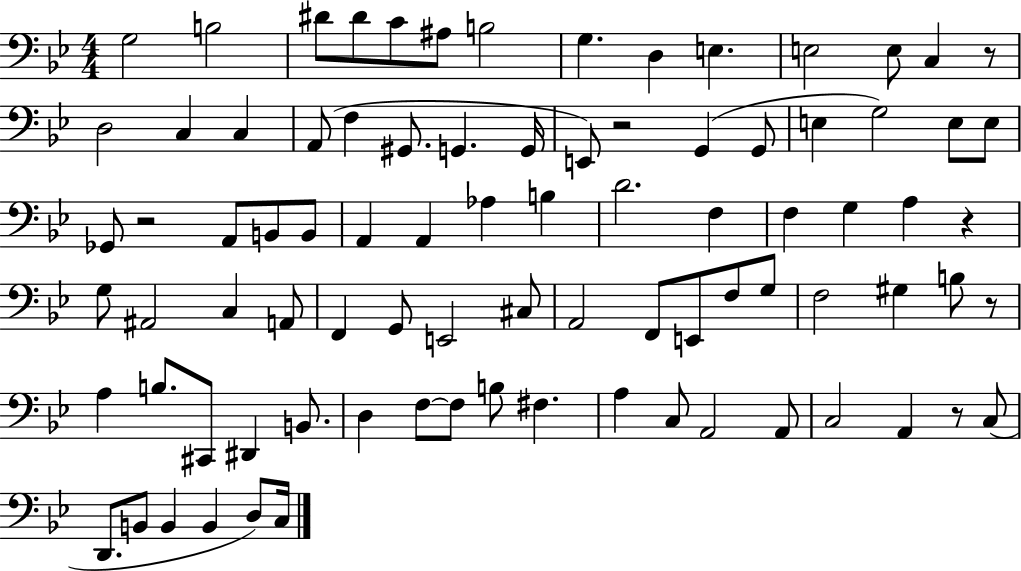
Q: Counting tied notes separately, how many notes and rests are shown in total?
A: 86